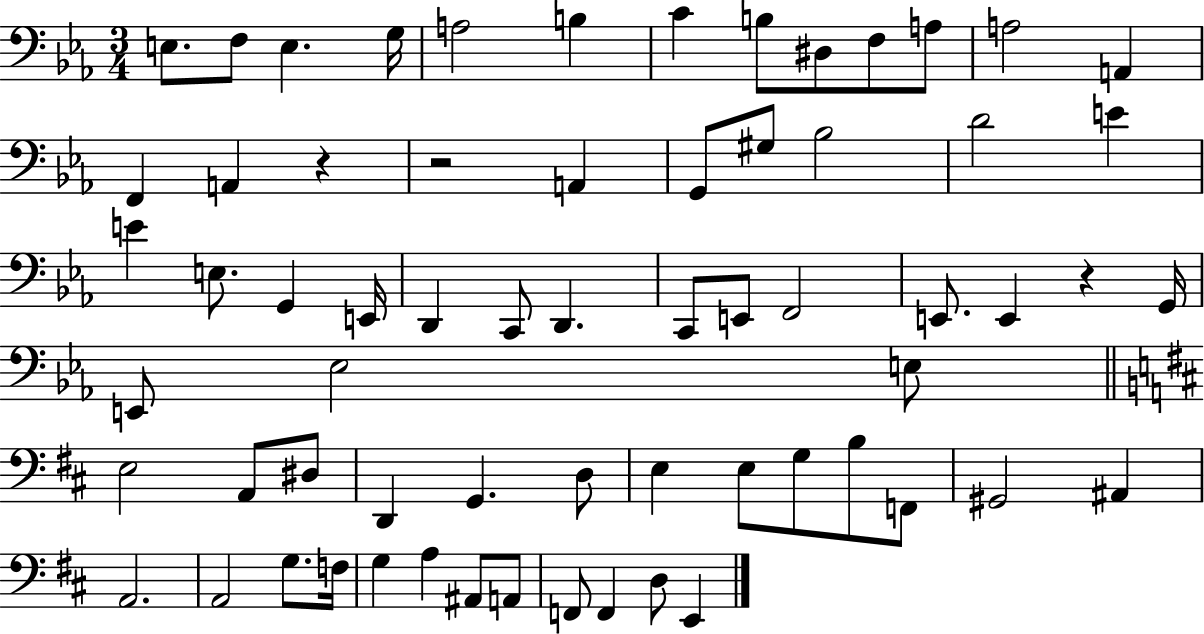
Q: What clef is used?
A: bass